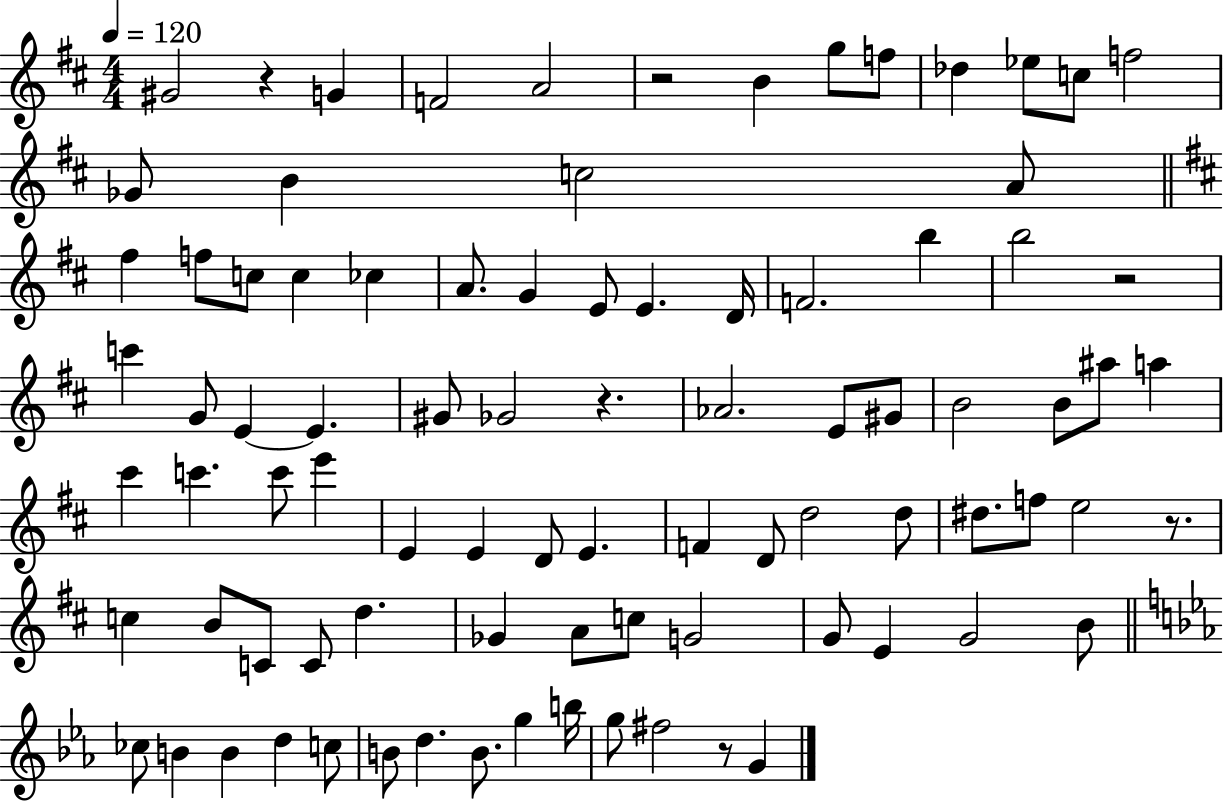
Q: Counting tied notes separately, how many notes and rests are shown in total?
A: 88